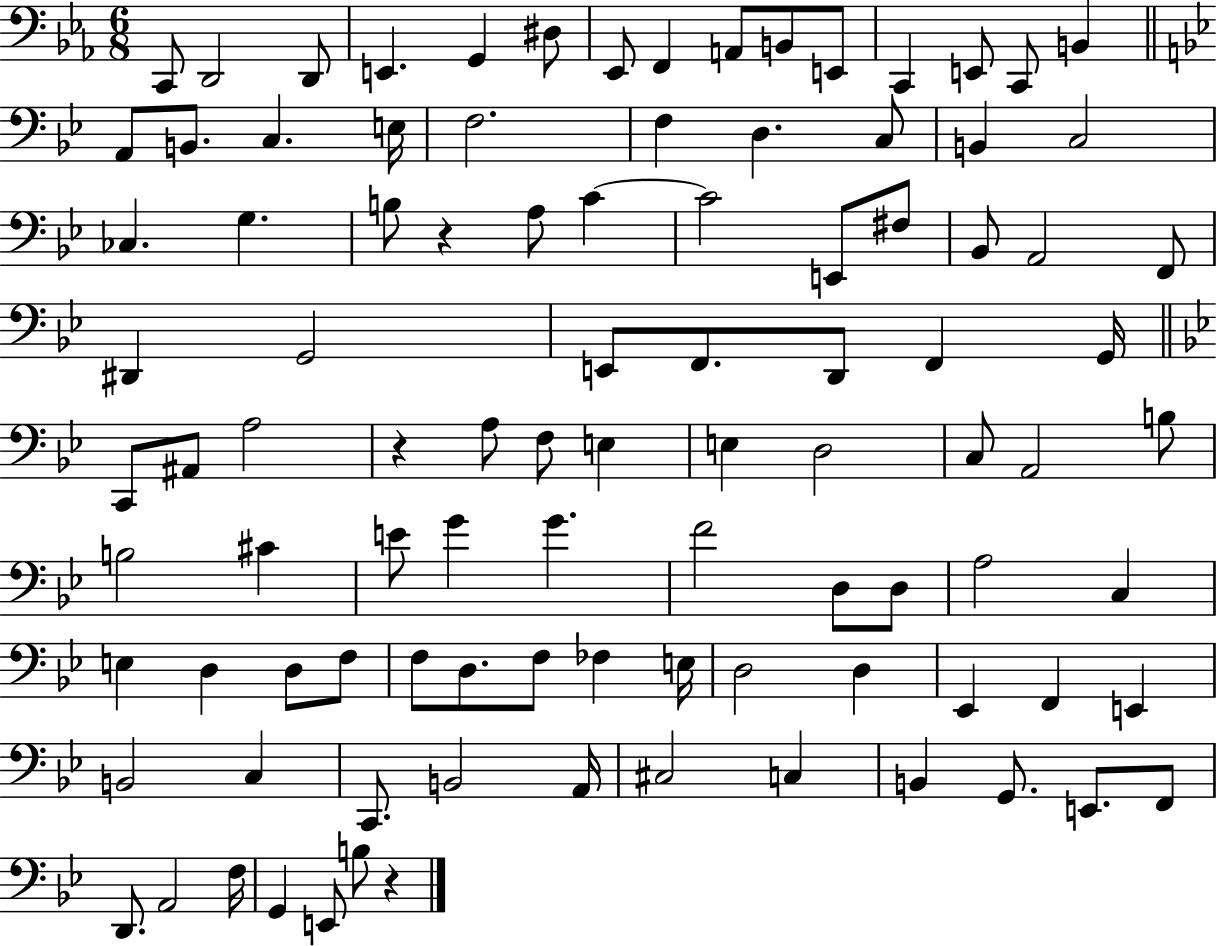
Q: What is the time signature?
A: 6/8